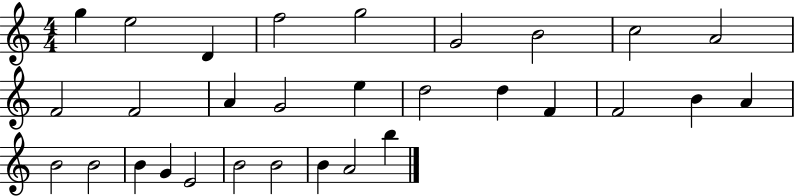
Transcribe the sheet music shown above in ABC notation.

X:1
T:
M:4/4
L:1/8
K:C
g2 e4 D2 | f4 g4 | G4 B4 | c4 A4 |
F4 F4 | A2 G4 e2 | d4 d2 F2 | F4 B2 A2 |
B4 B4 | B2 G2 E4 | B4 B4 | B2 A4 b2 |]